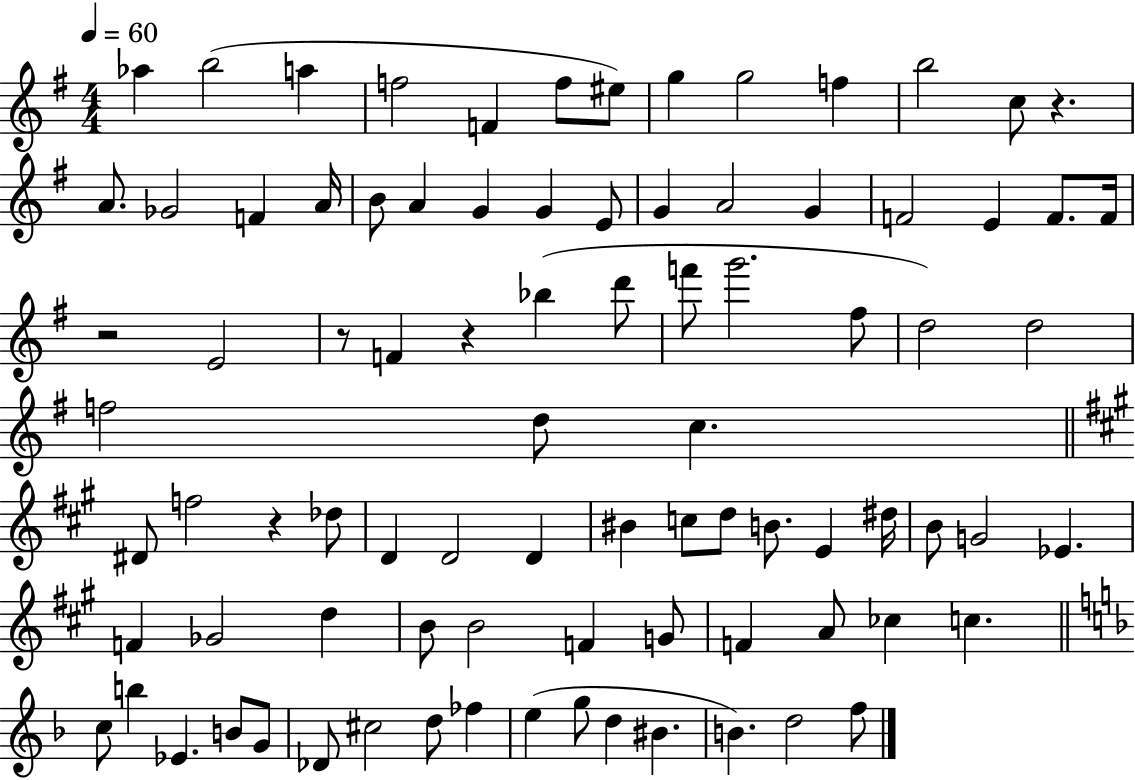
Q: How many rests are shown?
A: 5